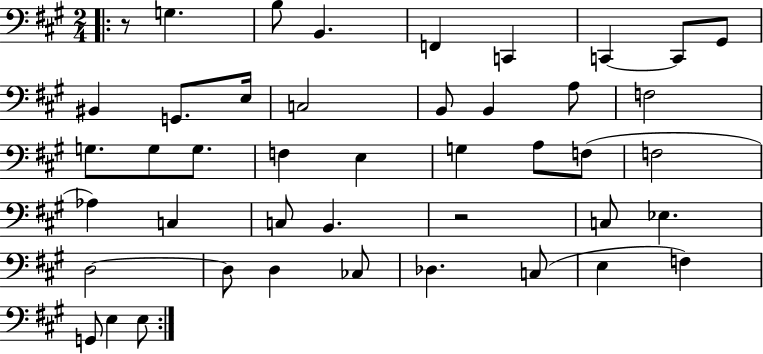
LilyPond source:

{
  \clef bass
  \numericTimeSignature
  \time 2/4
  \key a \major
  \repeat volta 2 { \bar ".|:" r8 g4. | b8 b,4. | f,4 c,4 | c,4~ c,8 gis,8 | \break bis,4 g,8. e16 | c2 | b,8 b,4 a8 | f2 | \break g8. g8 g8. | f4 e4 | g4 a8 f8( | f2 | \break aes4) c4 | c8 b,4. | r2 | c8 ees4. | \break d2~ | d8 d4 ces8 | des4. c8( | e4 f4) | \break g,8 e4 e8 | }
}